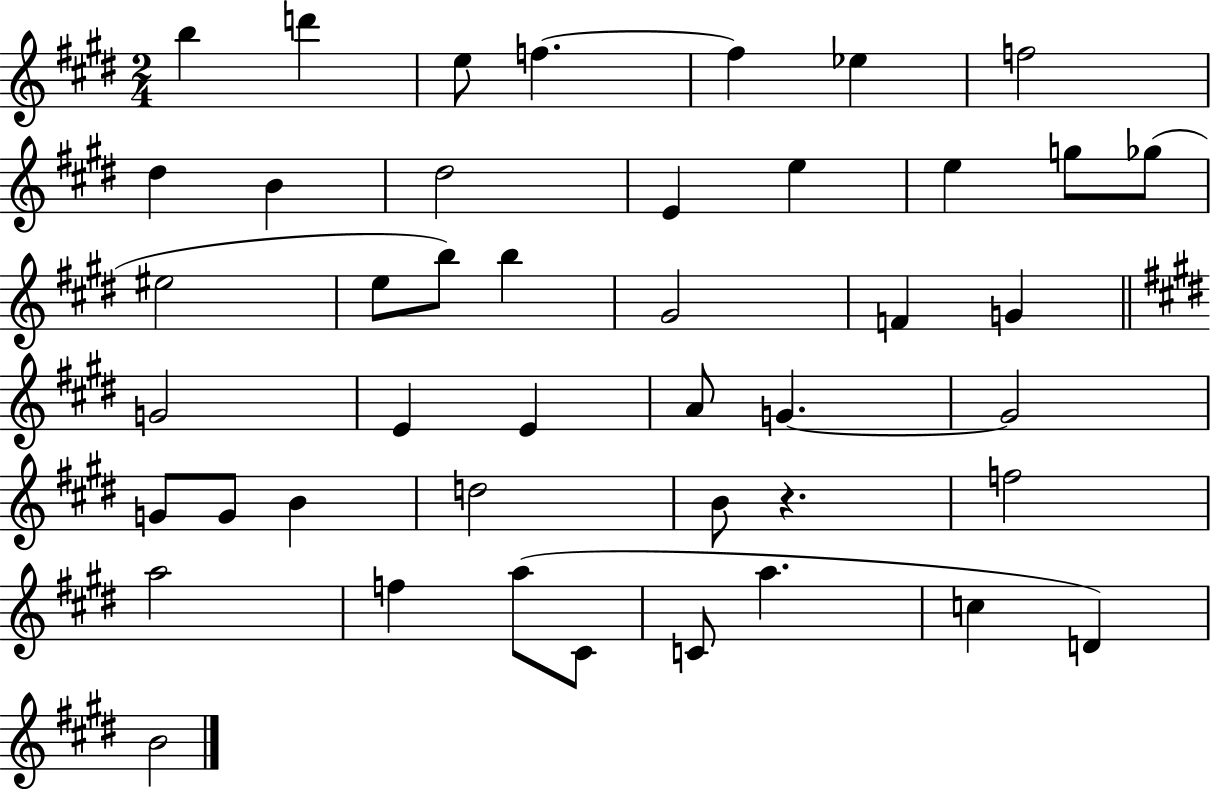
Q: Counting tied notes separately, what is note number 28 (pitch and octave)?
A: G4